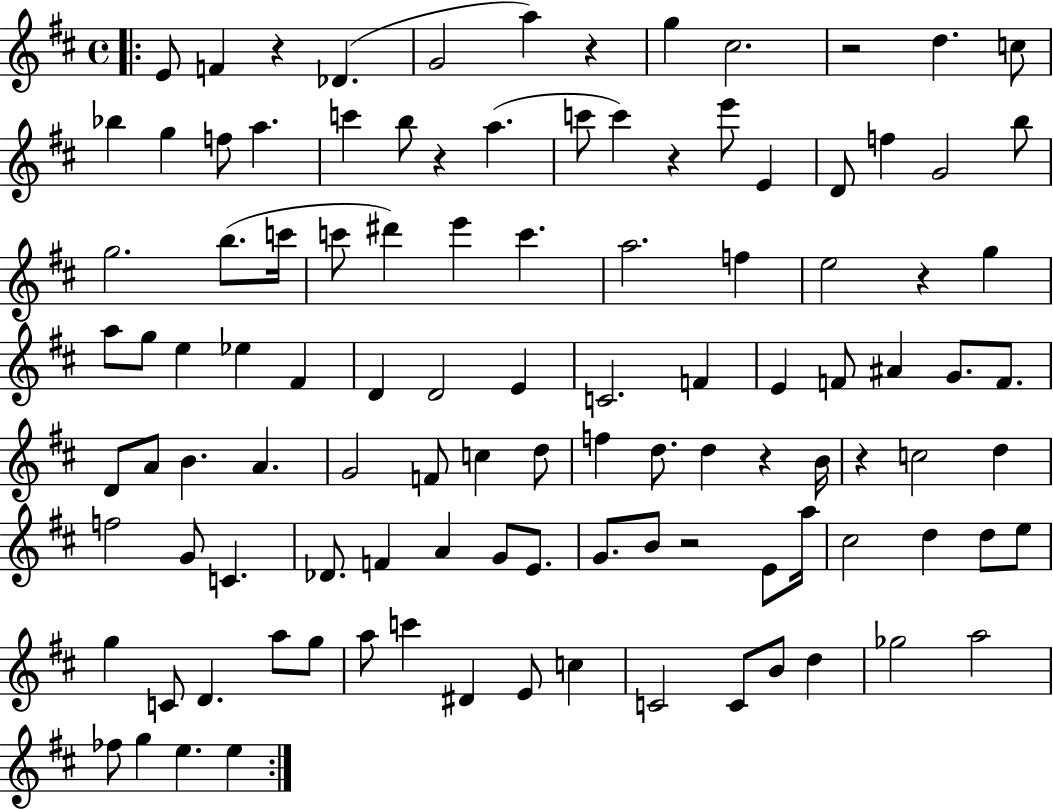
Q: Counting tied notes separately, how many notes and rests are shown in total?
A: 109